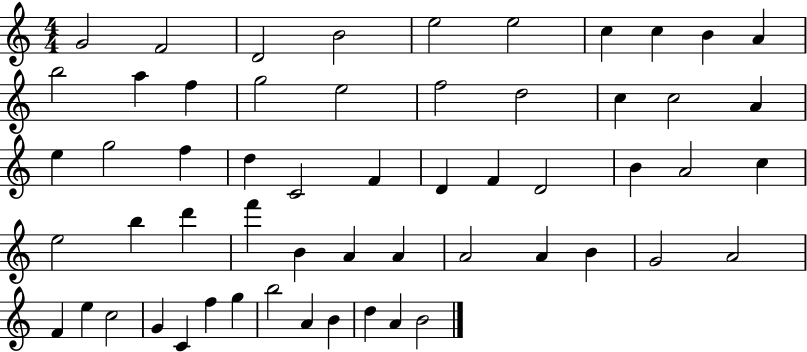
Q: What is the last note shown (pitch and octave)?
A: B4